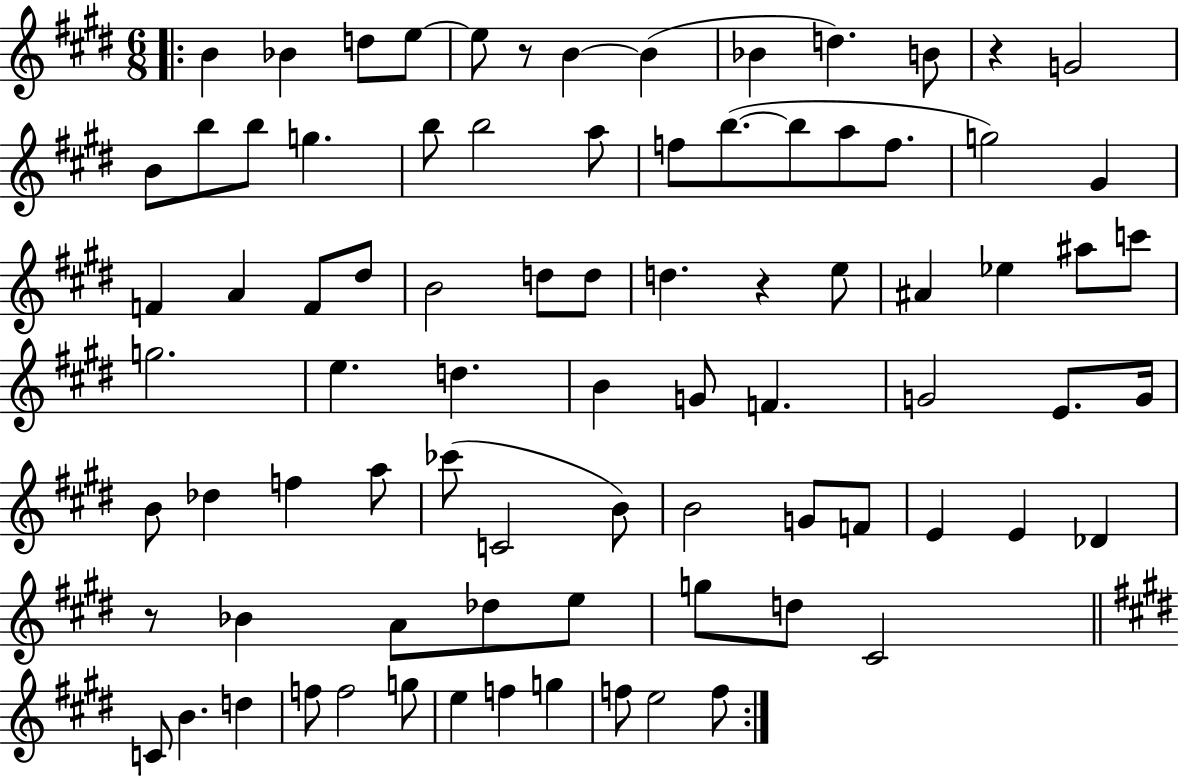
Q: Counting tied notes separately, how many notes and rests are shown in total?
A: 83